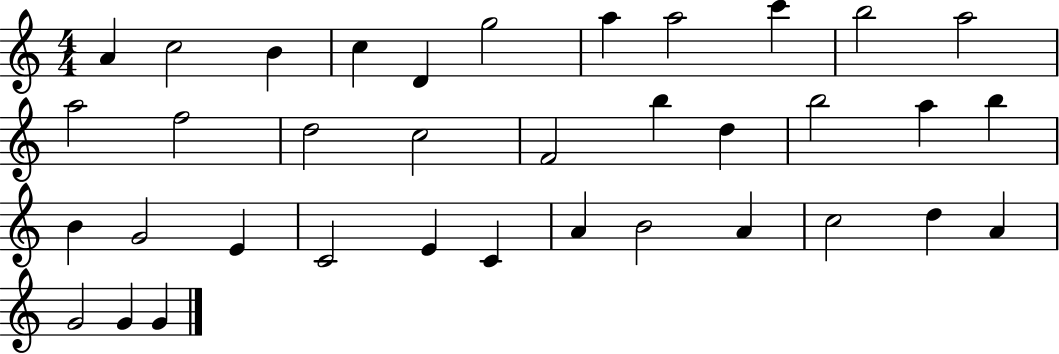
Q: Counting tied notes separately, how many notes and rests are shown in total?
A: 36